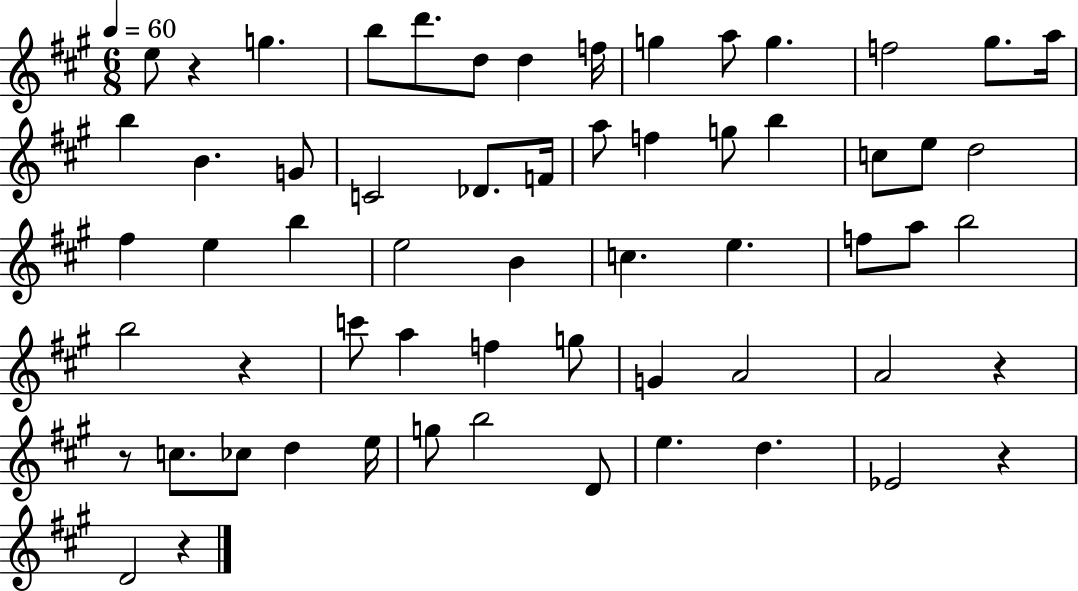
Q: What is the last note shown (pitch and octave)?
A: D4